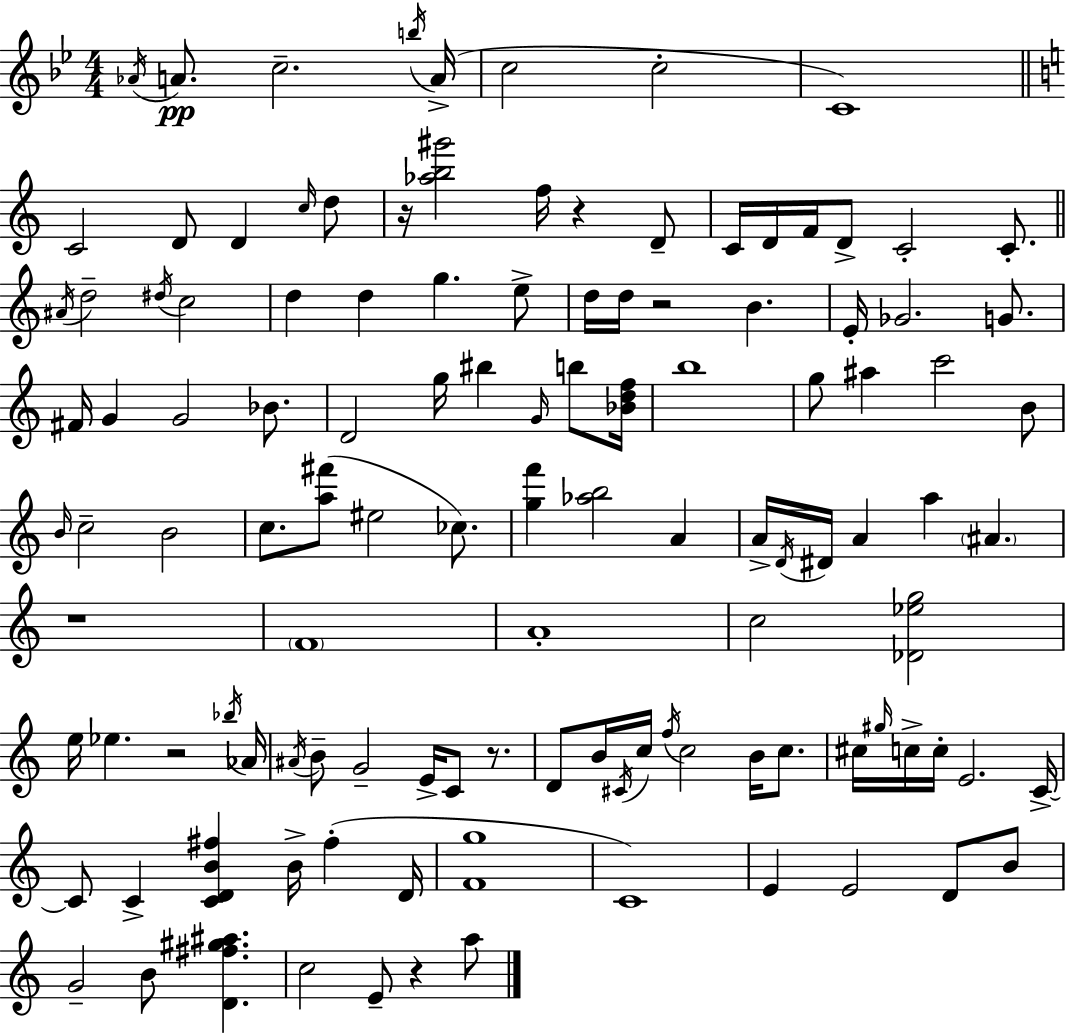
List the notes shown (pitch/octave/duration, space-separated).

{Ab4/s} A4/e. C5/h. {B5/s} A4/s C5/h C5/h C4/w C4/h D4/e D4/q {C5/s} D5/e R/s [Ab5,B5,G#6]/h F5/s R/q D4/e C4/s D4/s F4/s D4/e C4/h C4/e. {A#4/s} D5/h {D#5/s} C5/h D5/q D5/q G5/q. E5/e D5/s D5/s R/h B4/q. E4/s Gb4/h. G4/e. F#4/s G4/q G4/h Bb4/e. D4/h G5/s B#5/q {G4/s} B5/e [Bb4,D5,F5]/s B5/w G5/e A#5/q C6/h B4/e {B4/s} C5/h B4/h C5/e. [A5,F#6]/e E#5/h Cb5/e. [G5,F6]/q [Ab5,B5]/h A4/q A4/s {D4/s} D#4/s A4/q A5/q A#4/q. R/w F4/w A4/w C5/h [Db4,Eb5,G5]/h E5/s Eb5/q. R/h {Bb5/s} Ab4/s {A#4/s} B4/e G4/h E4/s C4/e R/e. D4/e B4/s {C#4/s} C5/s {F5/s} C5/h B4/s C5/e. C#5/s {G#5/s} C5/s C5/s E4/h. C4/s C4/e C4/q [C4,D4,B4,F#5]/q B4/s F#5/q D4/s [F4,G5]/w C4/w E4/q E4/h D4/e B4/e G4/h B4/e [D4,F#5,G#5,A#5]/q. C5/h E4/e R/q A5/e